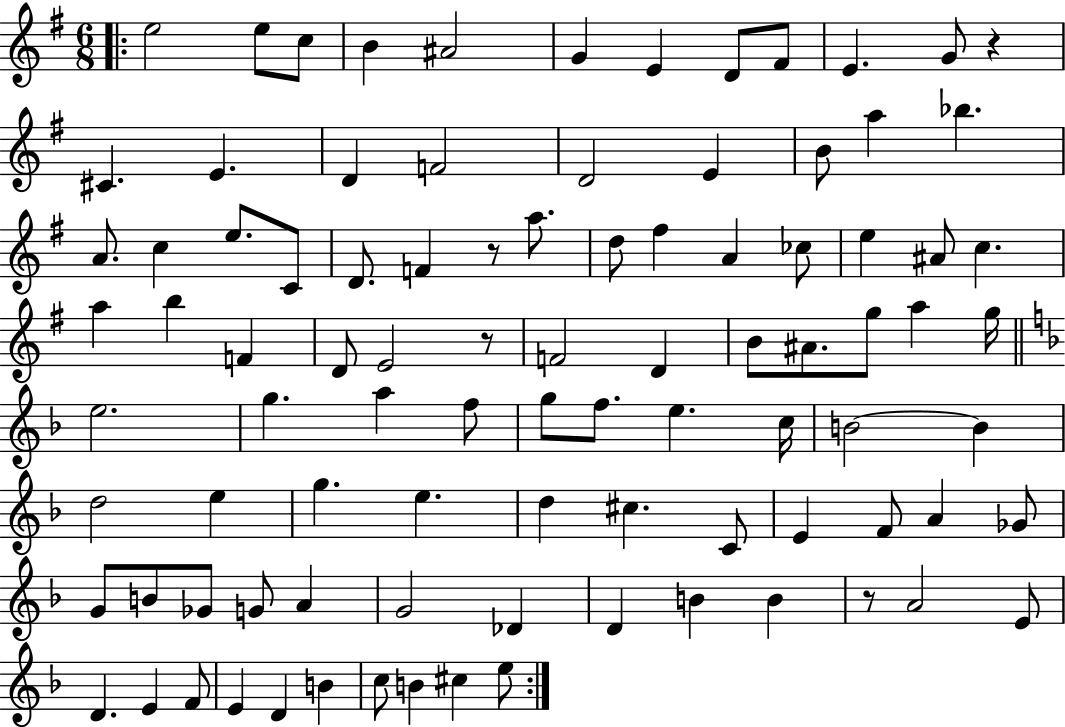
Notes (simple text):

E5/h E5/e C5/e B4/q A#4/h G4/q E4/q D4/e F#4/e E4/q. G4/e R/q C#4/q. E4/q. D4/q F4/h D4/h E4/q B4/e A5/q Bb5/q. A4/e. C5/q E5/e. C4/e D4/e. F4/q R/e A5/e. D5/e F#5/q A4/q Cb5/e E5/q A#4/e C5/q. A5/q B5/q F4/q D4/e E4/h R/e F4/h D4/q B4/e A#4/e. G5/e A5/q G5/s E5/h. G5/q. A5/q F5/e G5/e F5/e. E5/q. C5/s B4/h B4/q D5/h E5/q G5/q. E5/q. D5/q C#5/q. C4/e E4/q F4/e A4/q Gb4/e G4/e B4/e Gb4/e G4/e A4/q G4/h Db4/q D4/q B4/q B4/q R/e A4/h E4/e D4/q. E4/q F4/e E4/q D4/q B4/q C5/e B4/q C#5/q E5/e